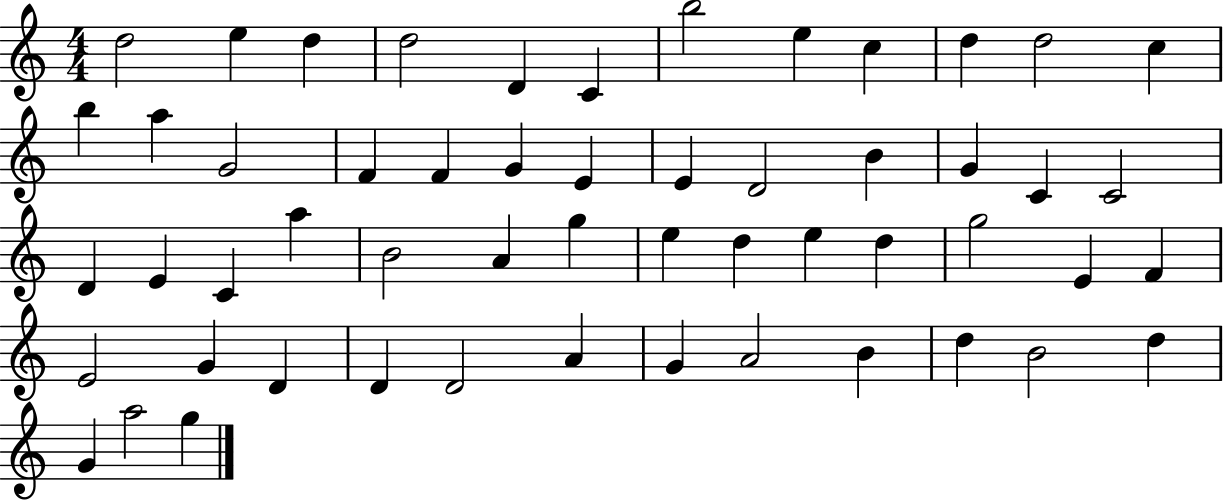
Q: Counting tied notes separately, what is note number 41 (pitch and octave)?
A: G4